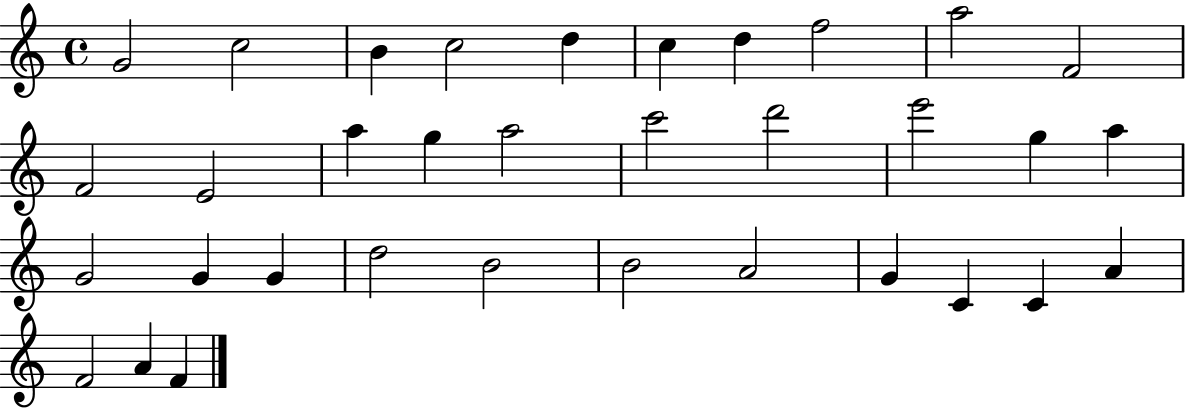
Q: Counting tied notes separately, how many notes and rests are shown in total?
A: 34